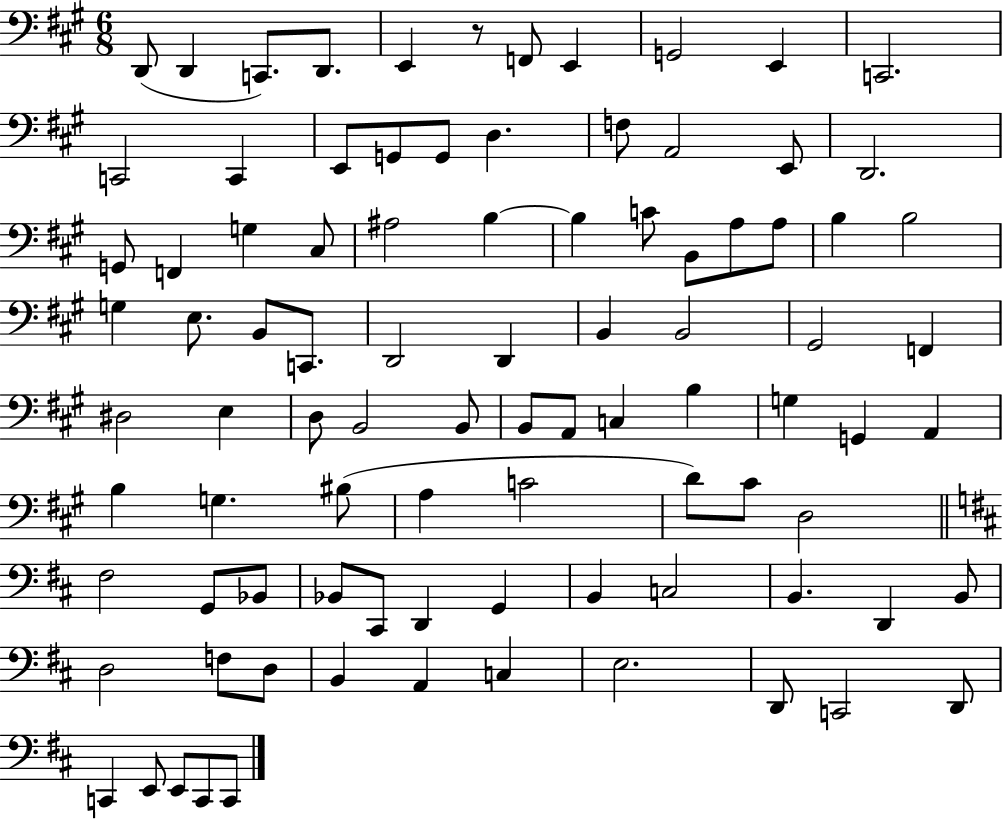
D2/e D2/q C2/e. D2/e. E2/q R/e F2/e E2/q G2/h E2/q C2/h. C2/h C2/q E2/e G2/e G2/e D3/q. F3/e A2/h E2/e D2/h. G2/e F2/q G3/q C#3/e A#3/h B3/q B3/q C4/e B2/e A3/e A3/e B3/q B3/h G3/q E3/e. B2/e C2/e. D2/h D2/q B2/q B2/h G#2/h F2/q D#3/h E3/q D3/e B2/h B2/e B2/e A2/e C3/q B3/q G3/q G2/q A2/q B3/q G3/q. B#3/e A3/q C4/h D4/e C#4/e D3/h F#3/h G2/e Bb2/e Bb2/e C#2/e D2/q G2/q B2/q C3/h B2/q. D2/q B2/e D3/h F3/e D3/e B2/q A2/q C3/q E3/h. D2/e C2/h D2/e C2/q E2/e E2/e C2/e C2/e